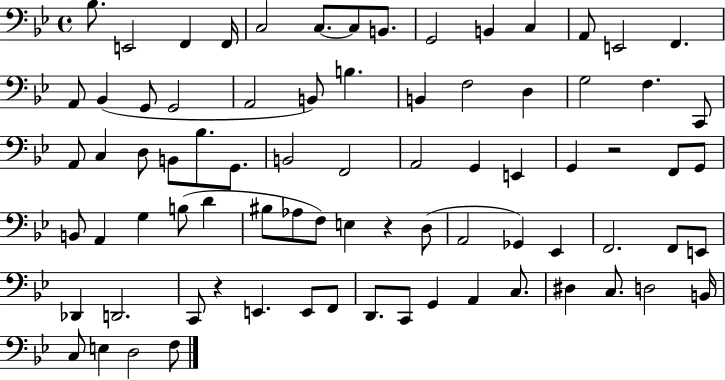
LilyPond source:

{
  \clef bass
  \time 4/4
  \defaultTimeSignature
  \key bes \major
  bes8. e,2 f,4 f,16 | c2 c8.~ c8 b,8. | g,2 b,4 c4 | a,8 e,2 f,4. | \break a,8 bes,4( g,8 g,2 | a,2 b,8) b4. | b,4 f2 d4 | g2 f4. c,8 | \break a,8 c4 d8 b,8 bes8. g,8. | b,2 f,2 | a,2 g,4 e,4 | g,4 r2 f,8 g,8 | \break b,8 a,4 g4 b8( d'4 | bis8 aes8 f8) e4 r4 d8( | a,2 ges,4) ees,4 | f,2. f,8 e,8 | \break des,4 d,2. | c,8 r4 e,4. e,8 f,8 | d,8. c,8 g,4 a,4 c8. | dis4 c8. d2 b,16 | \break c8 e4 d2 f8 | \bar "|."
}